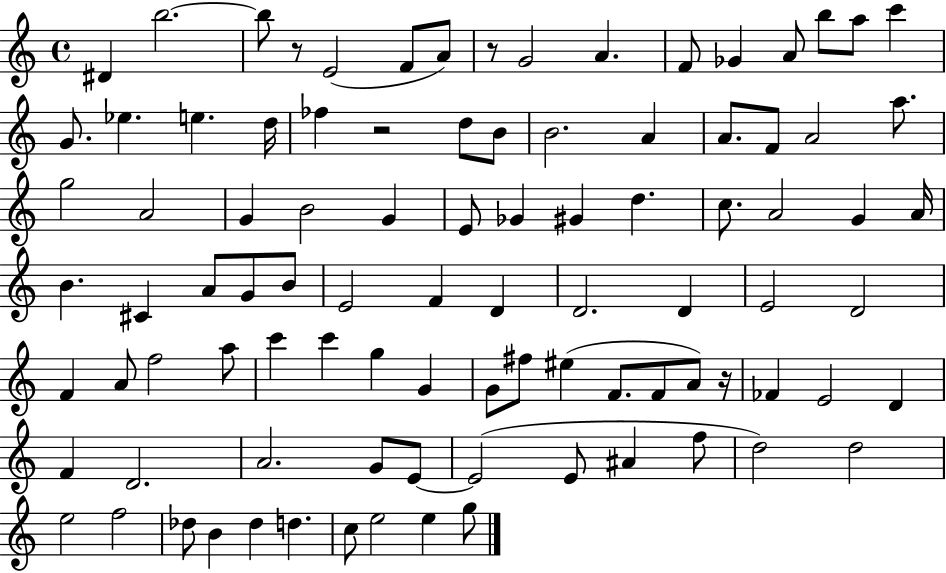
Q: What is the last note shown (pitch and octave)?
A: G5